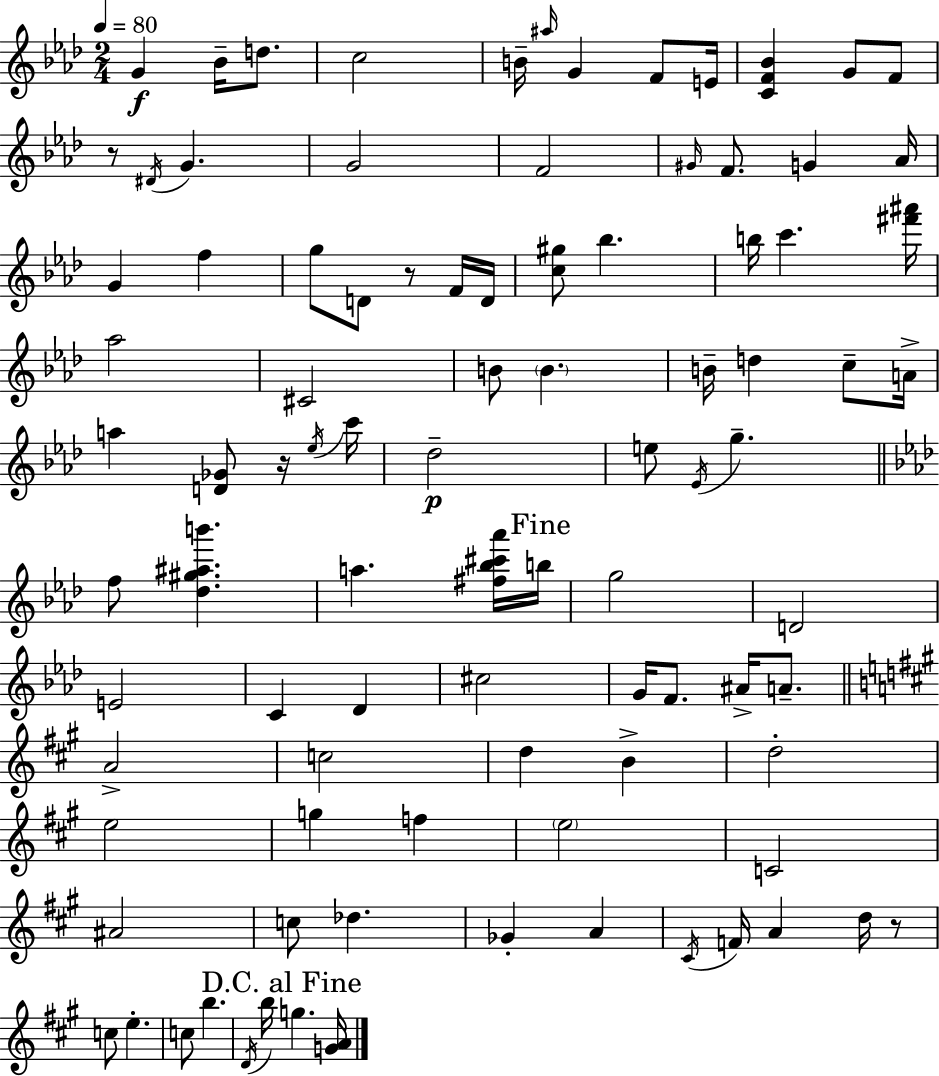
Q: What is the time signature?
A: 2/4